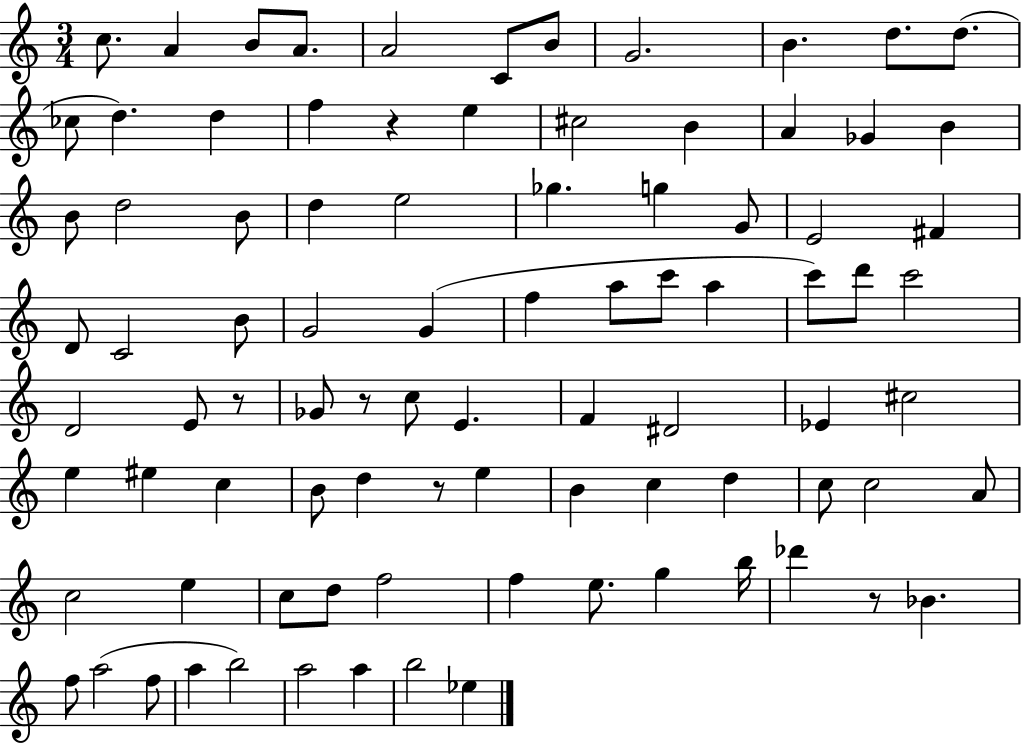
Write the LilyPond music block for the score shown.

{
  \clef treble
  \numericTimeSignature
  \time 3/4
  \key c \major
  c''8. a'4 b'8 a'8. | a'2 c'8 b'8 | g'2. | b'4. d''8. d''8.( | \break ces''8 d''4.) d''4 | f''4 r4 e''4 | cis''2 b'4 | a'4 ges'4 b'4 | \break b'8 d''2 b'8 | d''4 e''2 | ges''4. g''4 g'8 | e'2 fis'4 | \break d'8 c'2 b'8 | g'2 g'4( | f''4 a''8 c'''8 a''4 | c'''8) d'''8 c'''2 | \break d'2 e'8 r8 | ges'8 r8 c''8 e'4. | f'4 dis'2 | ees'4 cis''2 | \break e''4 eis''4 c''4 | b'8 d''4 r8 e''4 | b'4 c''4 d''4 | c''8 c''2 a'8 | \break c''2 e''4 | c''8 d''8 f''2 | f''4 e''8. g''4 b''16 | des'''4 r8 bes'4. | \break f''8 a''2( f''8 | a''4 b''2) | a''2 a''4 | b''2 ees''4 | \break \bar "|."
}